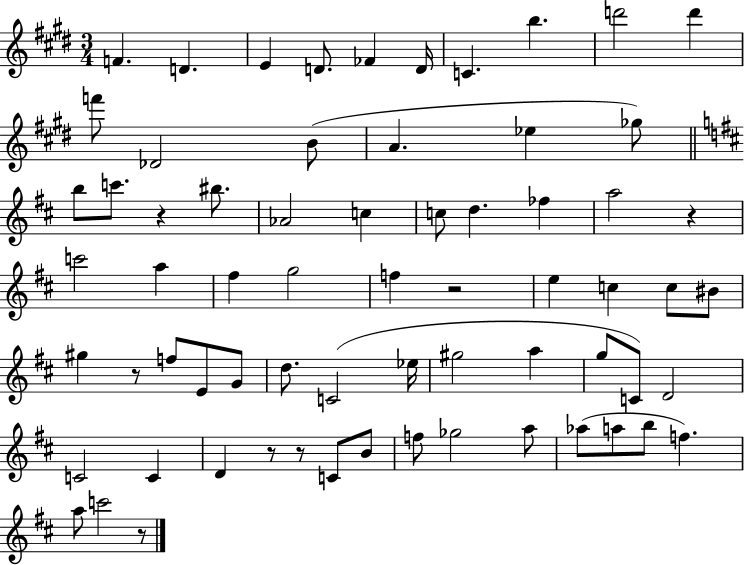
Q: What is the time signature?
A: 3/4